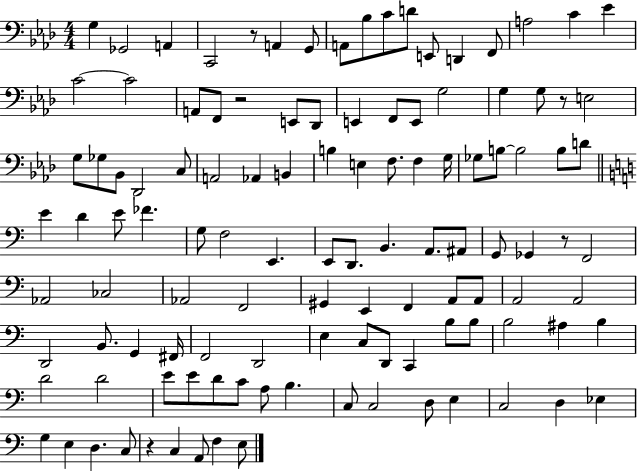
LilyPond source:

{
  \clef bass
  \numericTimeSignature
  \time 4/4
  \key aes \major
  g4 ges,2 a,4 | c,2 r8 a,4 g,8 | a,8 bes8 c'8 d'8 e,8 d,4 f,8 | a2 c'4 ees'4 | \break c'2~ c'2 | a,8 f,8 r2 e,8 des,8 | e,4 f,8 e,8 g2 | g4 g8 r8 e2 | \break g8 ges8 bes,8 des,2 c8 | a,2 aes,4 b,4 | b4 e4 f8. f4 g16 | ges8 b8~ b2 b8 d'8 | \break \bar "||" \break \key c \major e'4 d'4 e'8 fes'4. | g8 f2 e,4. | e,8 d,8. b,4. a,8. ais,8 | g,8 ges,4 r8 f,2 | \break aes,2 ces2 | aes,2 f,2 | gis,4 e,4 f,4 a,8 a,8 | a,2 a,2 | \break d,2 b,8. g,4 fis,16 | f,2 d,2 | e4 c8 d,8 c,4 b8 b8 | b2 ais4 b4 | \break d'2 d'2 | e'8 e'8 d'8 c'8 a8 b4. | c8 c2 d8 e4 | c2 d4 ees4 | \break g4 e4 d4. c8 | r4 c4 a,8 f4 e8 | \bar "|."
}